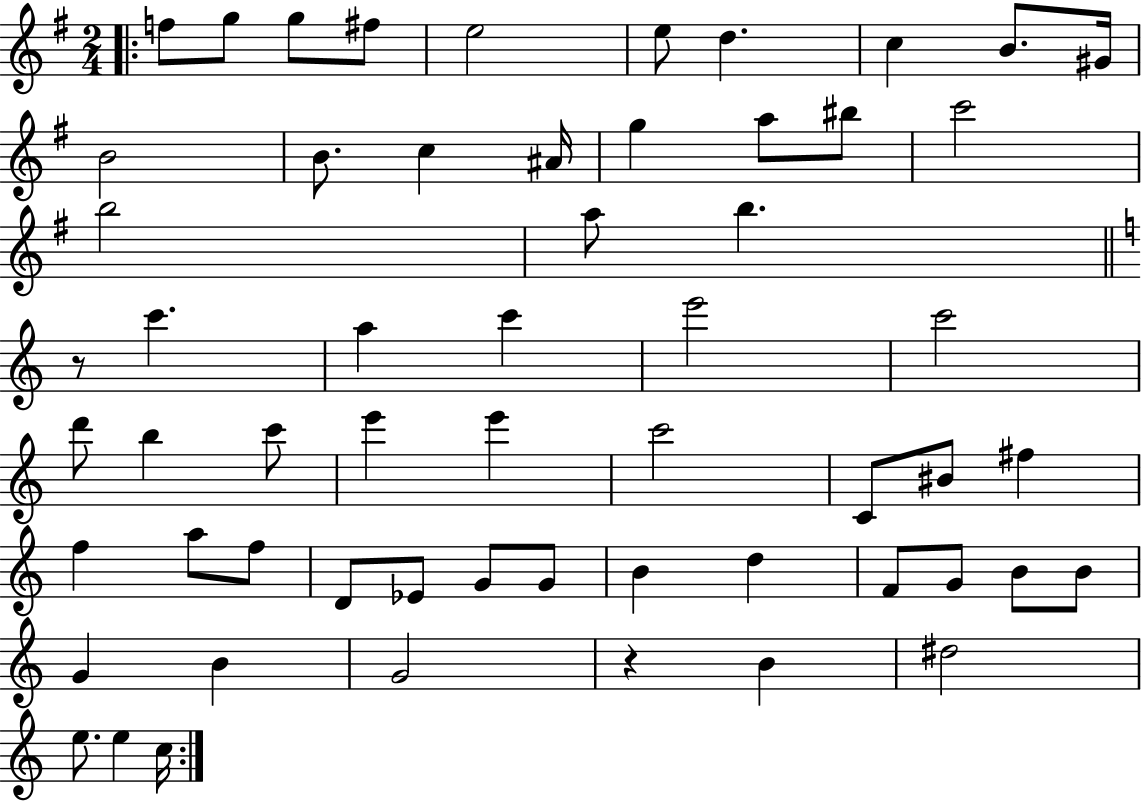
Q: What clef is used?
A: treble